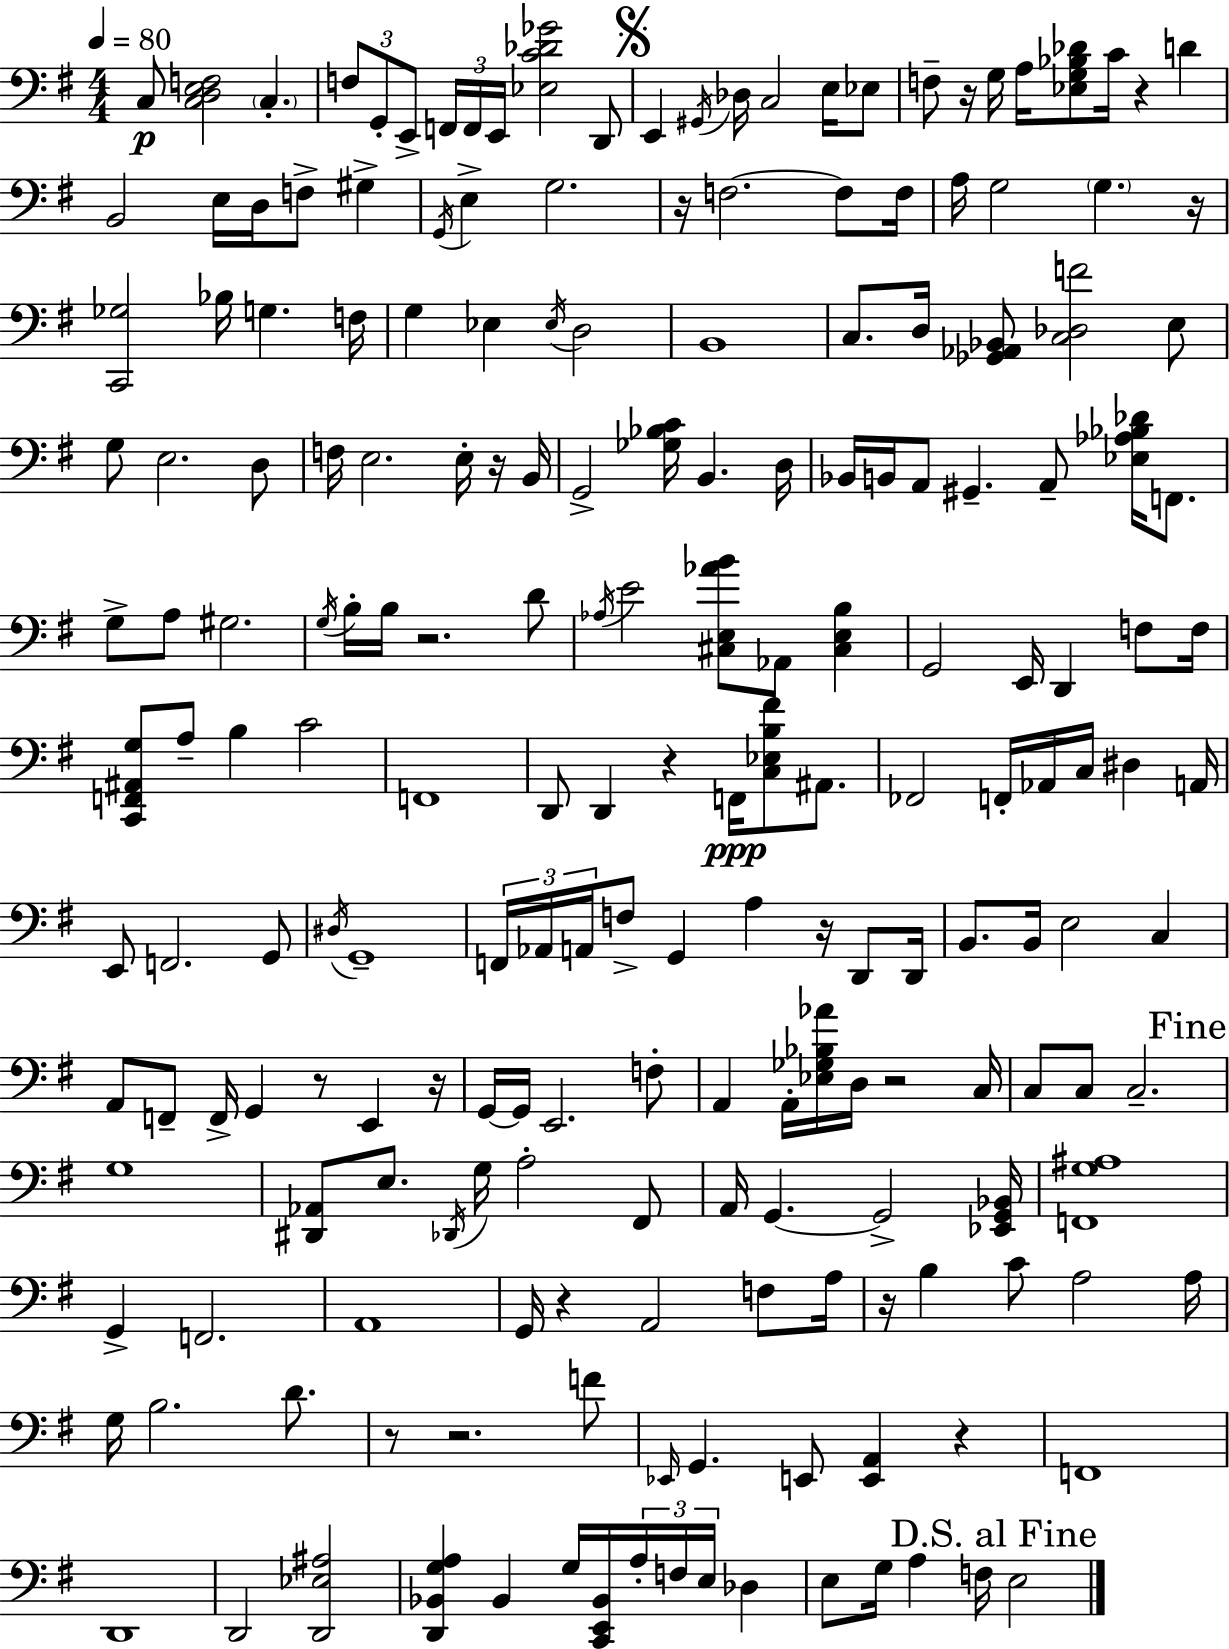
C3/e [C3,D3,E3,F3]/h C3/q. 3(F3/e G2/e E2/e) 3(F2/s F2/s E2/s) [Eb3,C4,Db4,Gb4]/h D2/e E2/q {G#2/s} Db3/s C3/h E3/s Eb3/e F3/e R/s G3/s A3/s [Eb3,G3,Bb3,Db4]/e C4/s R/q D4/q B2/h E3/s D3/s F3/e G#3/q {G2/s} E3/q G3/h. R/s F3/h. F3/e F3/s A3/s G3/h G3/q. R/s [C2,Gb3]/h Bb3/s G3/q. F3/s G3/q Eb3/q {Eb3/s} D3/h B2/w C3/e. D3/s [Gb2,Ab2,Bb2]/e [C3,Db3,F4]/h E3/e G3/e E3/h. D3/e F3/s E3/h. E3/s R/s B2/s G2/h [Gb3,Bb3,C4]/s B2/q. D3/s Bb2/s B2/s A2/e G#2/q. A2/e [Eb3,Ab3,Bb3,Db4]/s F2/e. G3/e A3/e G#3/h. {G3/s} B3/s B3/s R/h. D4/e {Ab3/s} E4/h [C#3,E3,Ab4,B4]/e Ab2/e [C#3,E3,B3]/q G2/h E2/s D2/q F3/e F3/s [C2,F2,A#2,G3]/e A3/e B3/q C4/h F2/w D2/e D2/q R/q F2/s [C3,Eb3,B3,F#4]/e A#2/e. Fb2/h F2/s Ab2/s C3/s D#3/q A2/s E2/e F2/h. G2/e {D#3/s} G2/w 3(F2/s Ab2/s A2/s) F3/e G2/q A3/q R/s D2/e D2/s B2/e. B2/s E3/h C3/q A2/e F2/e F2/s G2/q R/e E2/q R/s G2/s G2/s E2/h. F3/e A2/q A2/s [Eb3,Gb3,Bb3,Ab4]/s D3/s R/h C3/s C3/e C3/e C3/h. G3/w [D#2,Ab2]/e E3/e. {Db2/s} G3/s A3/h F#2/e A2/s G2/q. G2/h [Eb2,G2,Bb2]/s [F2,G3,A#3]/w G2/q F2/h. A2/w G2/s R/q A2/h F3/e A3/s R/s B3/q C4/e A3/h A3/s G3/s B3/h. D4/e. R/e R/h. F4/e {Eb2/s} G2/q. E2/e [E2,A2]/q R/q F2/w D2/w D2/h [D2,Eb3,A#3]/h [D2,Bb2,G3,A3]/q Bb2/q G3/s [C2,E2,Bb2]/s 3(A3/s F3/s E3/s) Db3/q E3/e G3/s A3/q F3/s E3/h